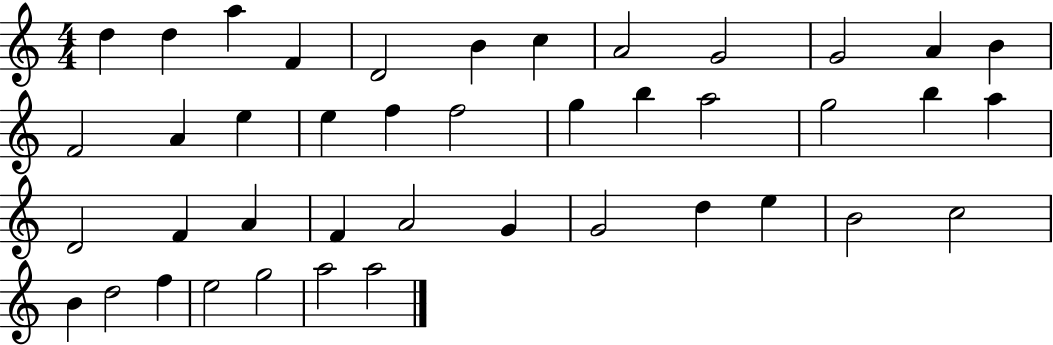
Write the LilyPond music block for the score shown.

{
  \clef treble
  \numericTimeSignature
  \time 4/4
  \key c \major
  d''4 d''4 a''4 f'4 | d'2 b'4 c''4 | a'2 g'2 | g'2 a'4 b'4 | \break f'2 a'4 e''4 | e''4 f''4 f''2 | g''4 b''4 a''2 | g''2 b''4 a''4 | \break d'2 f'4 a'4 | f'4 a'2 g'4 | g'2 d''4 e''4 | b'2 c''2 | \break b'4 d''2 f''4 | e''2 g''2 | a''2 a''2 | \bar "|."
}